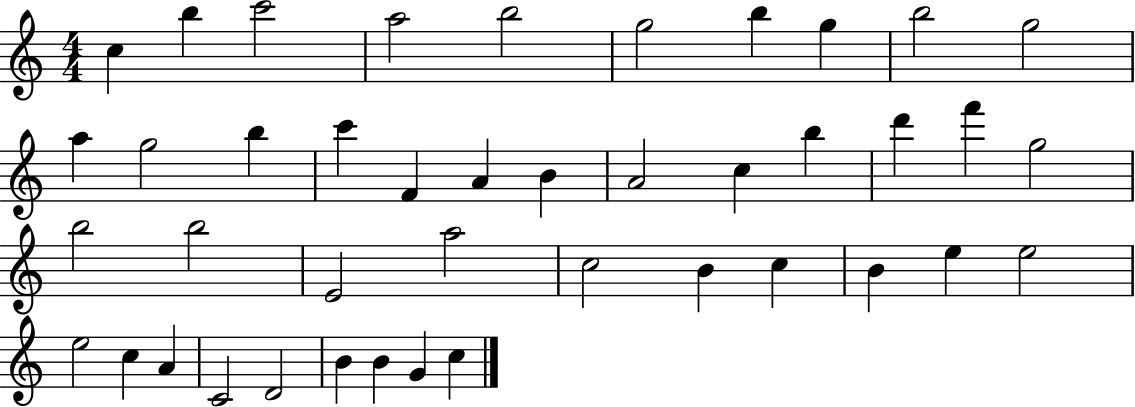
{
  \clef treble
  \numericTimeSignature
  \time 4/4
  \key c \major
  c''4 b''4 c'''2 | a''2 b''2 | g''2 b''4 g''4 | b''2 g''2 | \break a''4 g''2 b''4 | c'''4 f'4 a'4 b'4 | a'2 c''4 b''4 | d'''4 f'''4 g''2 | \break b''2 b''2 | e'2 a''2 | c''2 b'4 c''4 | b'4 e''4 e''2 | \break e''2 c''4 a'4 | c'2 d'2 | b'4 b'4 g'4 c''4 | \bar "|."
}